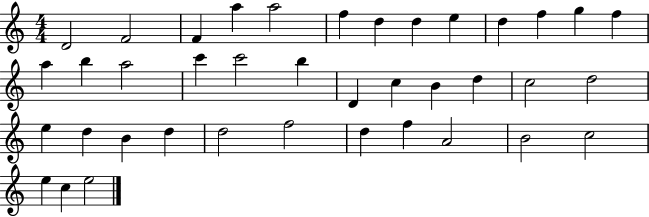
D4/h F4/h F4/q A5/q A5/h F5/q D5/q D5/q E5/q D5/q F5/q G5/q F5/q A5/q B5/q A5/h C6/q C6/h B5/q D4/q C5/q B4/q D5/q C5/h D5/h E5/q D5/q B4/q D5/q D5/h F5/h D5/q F5/q A4/h B4/h C5/h E5/q C5/q E5/h